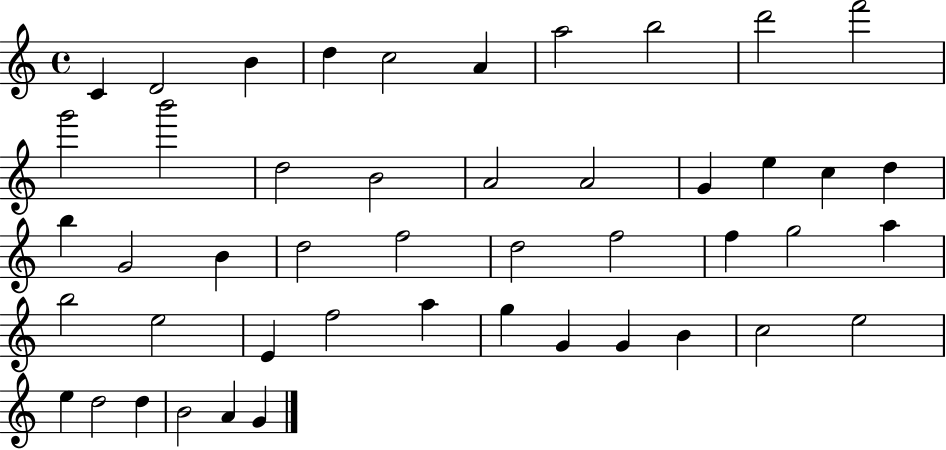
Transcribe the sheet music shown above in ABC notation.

X:1
T:
M:C
L:1/8
K:C
C2 D4 B2 | d2 c4 A2 | a4 b4 | d'4 f'4 |
g'4 b'4 | d4 B4 | A4 A4 | G2 e2 c2 d2 |
b2 G4 B2 | d4 f4 | d4 f4 | f2 g4 a2 |
b4 e4 | E2 f4 a2 | g2 G2 G2 B2 | c4 e4 |
e2 d4 d2 | B4 A2 G2 |]